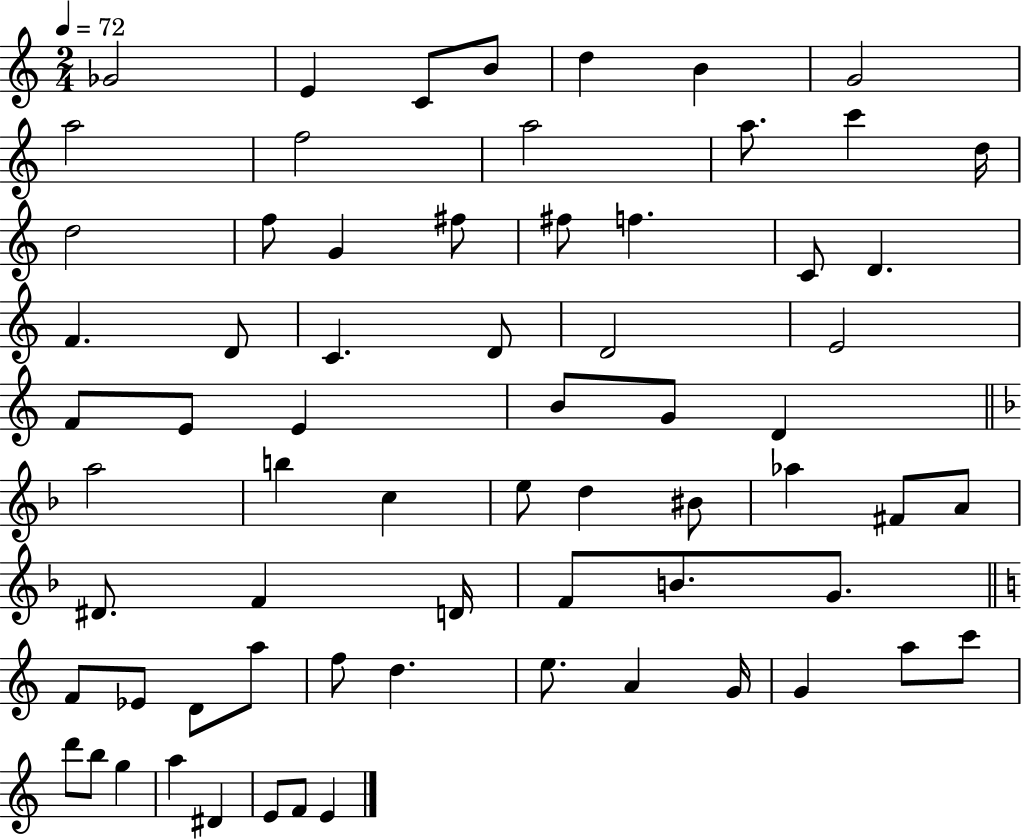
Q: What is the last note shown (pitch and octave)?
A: E4